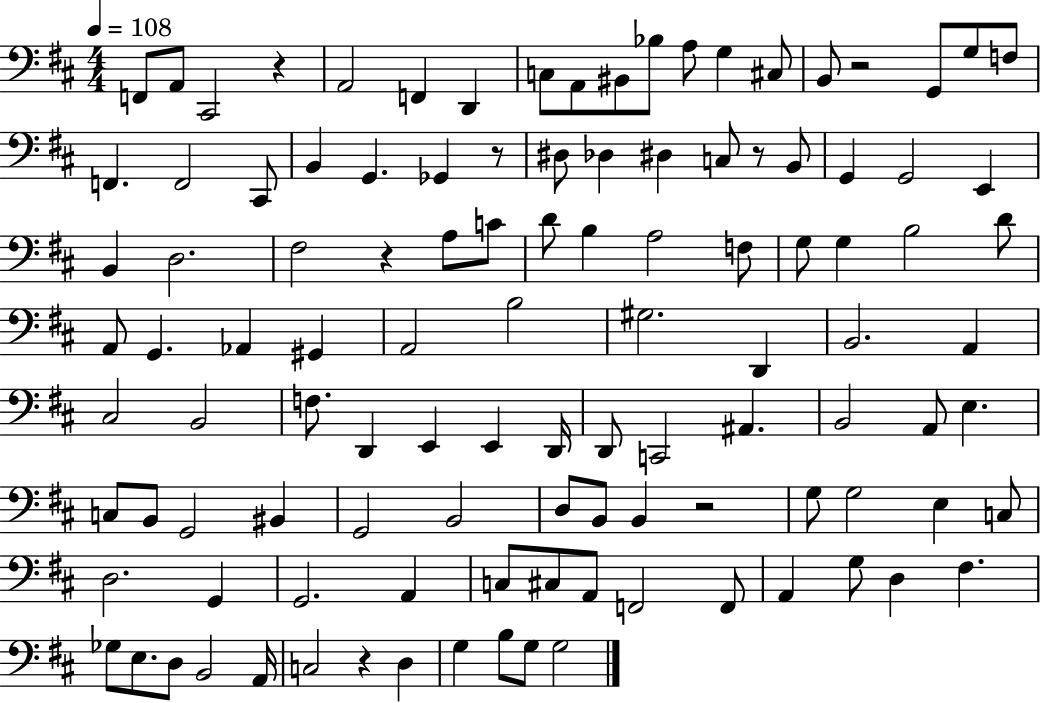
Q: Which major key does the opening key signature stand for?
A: D major